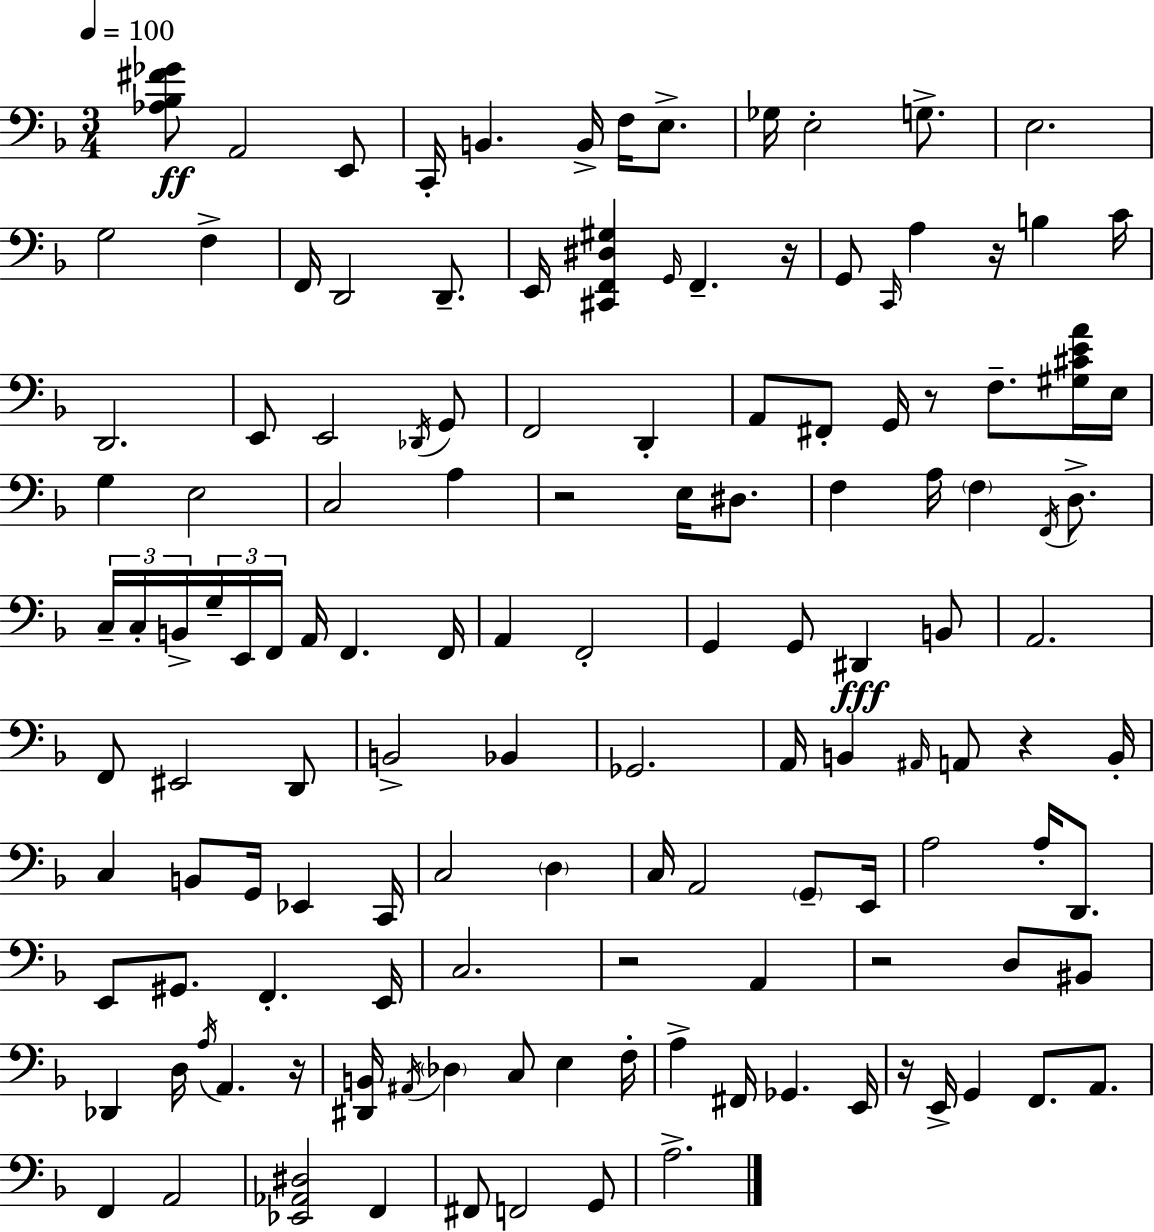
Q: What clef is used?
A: bass